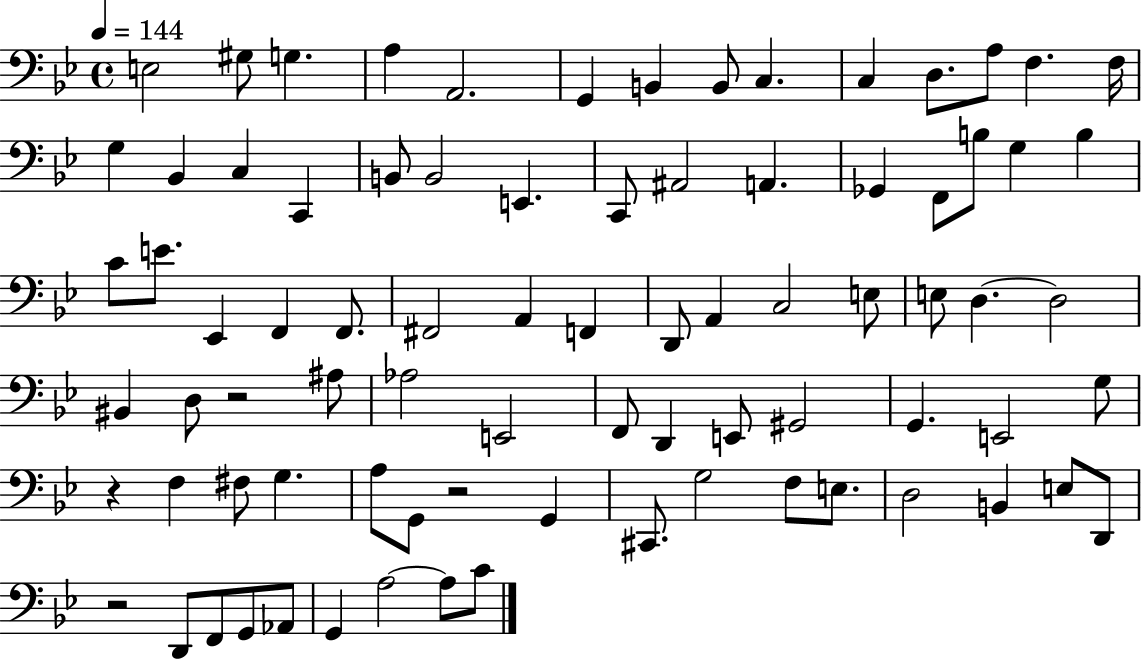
E3/h G#3/e G3/q. A3/q A2/h. G2/q B2/q B2/e C3/q. C3/q D3/e. A3/e F3/q. F3/s G3/q Bb2/q C3/q C2/q B2/e B2/h E2/q. C2/e A#2/h A2/q. Gb2/q F2/e B3/e G3/q B3/q C4/e E4/e. Eb2/q F2/q F2/e. F#2/h A2/q F2/q D2/e A2/q C3/h E3/e E3/e D3/q. D3/h B#2/q D3/e R/h A#3/e Ab3/h E2/h F2/e D2/q E2/e G#2/h G2/q. E2/h G3/e R/q F3/q F#3/e G3/q. A3/e G2/e R/h G2/q C#2/e. G3/h F3/e E3/e. D3/h B2/q E3/e D2/e R/h D2/e F2/e G2/e Ab2/e G2/q A3/h A3/e C4/e